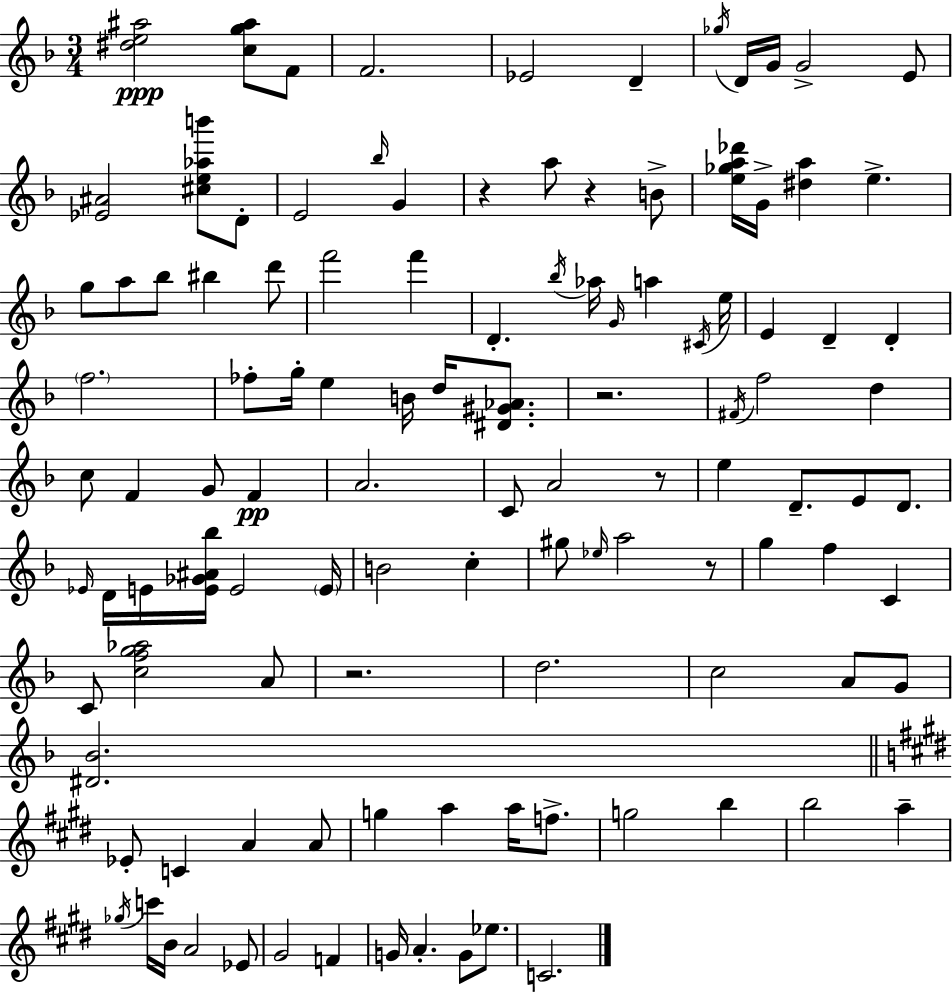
X:1
T:
M:3/4
L:1/8
K:Dm
!ppp![^de^a]4 [cg^a] F | F6 | _E4 !tenuto!D2 | {/_g/2} D/2 =G/2 !accent!=G4 E |
[_E^A]4 [^c=e_a=b'] .D | E4 {b/2} G2 | z2 a z2 !accent!=B | [e_ga_d']/2 !accent!=G/2 [^da]2 !accent!e3 |
g a b ^b2 d' | f'4 f'2 | .D3 {/b/2} _a/2 {G/2} =a2 {/^C/2} e/2 | E2 !tenuto!D2 .D2 |
f6 | ._f .g/2 e2 =B/2 d/2 [^D^G_A]3/2 | z6 | {/^F/2} =f4 d2 |
c F2 G !pp!F2 | A6 | C A4 z | e2 !tenuto!D3/2 E D3/2 |
{_E/2} D/2 =E/2 [=E_G^Ab]/2 =E4 =E/2 | =B4 .c2 | ^g {_e/2} a4 z | g2 f2 C2 |
C [cfg_a]4 =A | z6 | d6 | c4 A G |
[^DB]6 ||
K:E
._E =C2 A2 A | =g2 a2 a/2 !accent!=f3/2 | =g4 b2 | b4 !tenuto!a2 |
{/_g/2} =c'/2 B/2 A4 _E | G4 =F2 | =G/2 .A3 =G _e3/2 | =C6 |]